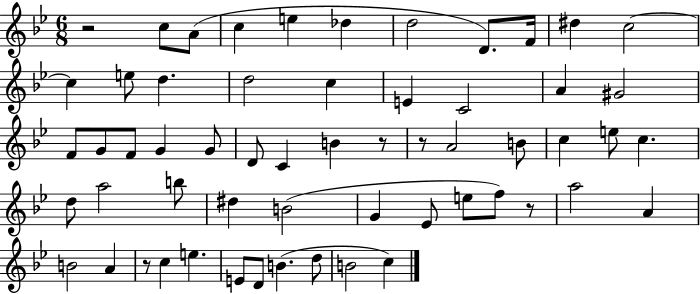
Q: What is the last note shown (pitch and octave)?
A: C5